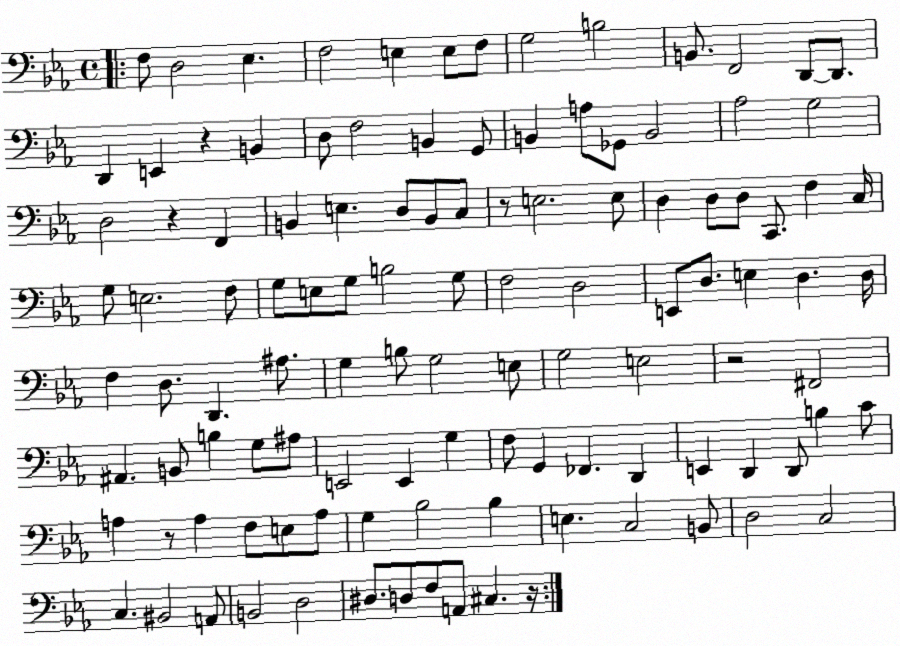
X:1
T:
M:C
L:1/8
K:Eb clef=bass
|: F, D,4 E,3 | F,4 =E,2 =E, F, | G,4 =B,4 | =B,,3/2 F,,4 D,,- D,,3/2 |
D,,2 =E,,2 z2 =B,,2 | D, F,4 =B,,2 G,, | =B,,2 =A, _G,, =B,,4 | A,4 G,4 |
D,4 z2 F,,2 | =B,,2 =E,3 D, =B,, C, | z =E,6 =E, | D,2 D, D, C,,3/2 F,2 C,/2 |
G, =E,6 F, | G, =E, G, =B,4 G, | F,4 D,4 | =E,, D,3/2 =E,2 D,3 D,/2 |
F,2 D,3/2 D,,3 ^A,3/2 | G,2 =B, G,4 =E, | G,4 =E,4 | z4 ^F,,4 |
^A,,3 =B,, =B,2 G, ^A, | =E,,4 =E,,2 G,2 | F, G,,2 _F,,3 D,,2 | =E,,2 D,,2 D,, =B,2 C |
=A,2 z =A,2 F, =E, =A, | G,2 B,4 B,2 | =E,3 C,4 =B,, | D,4 C,4 |
C,3 ^B,,4 =A,, | =B,,4 D,4 | ^D,3/2 =D, F, =A,, ^C,3 z/2 :|